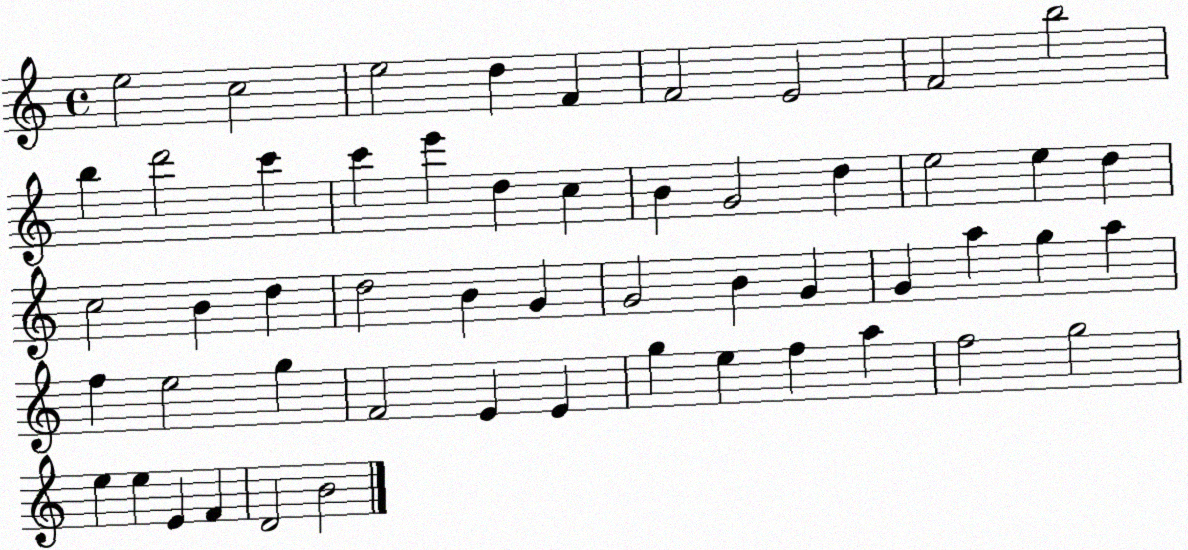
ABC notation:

X:1
T:
M:C
L:1/8
K:C
e4 c4 | e4 d2 F2 | F4 E4 | F4 b4 |
b2 d'4 c'2 | c'2 e'2 d2 c2 | B2 G4 d2 | e4 e2 d2 |
c4 B2 d2 | d4 B2 G2 | G4 B2 G2 | G2 a2 g2 a2 |
f2 e4 g2 | F4 E2 E2 | g2 e2 f2 a2 | f4 g4 |
e2 e2 E2 F2 | D4 B4 |]